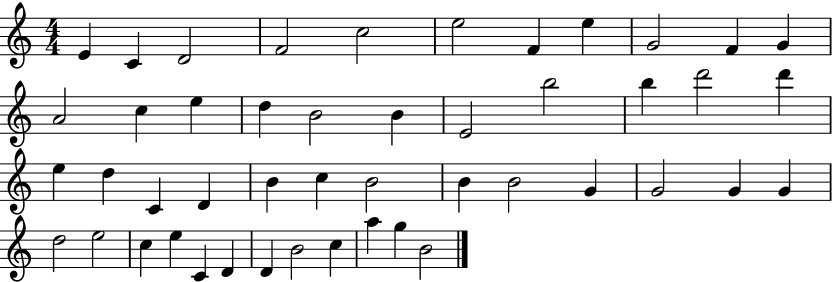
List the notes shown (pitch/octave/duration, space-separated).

E4/q C4/q D4/h F4/h C5/h E5/h F4/q E5/q G4/h F4/q G4/q A4/h C5/q E5/q D5/q B4/h B4/q E4/h B5/h B5/q D6/h D6/q E5/q D5/q C4/q D4/q B4/q C5/q B4/h B4/q B4/h G4/q G4/h G4/q G4/q D5/h E5/h C5/q E5/q C4/q D4/q D4/q B4/h C5/q A5/q G5/q B4/h